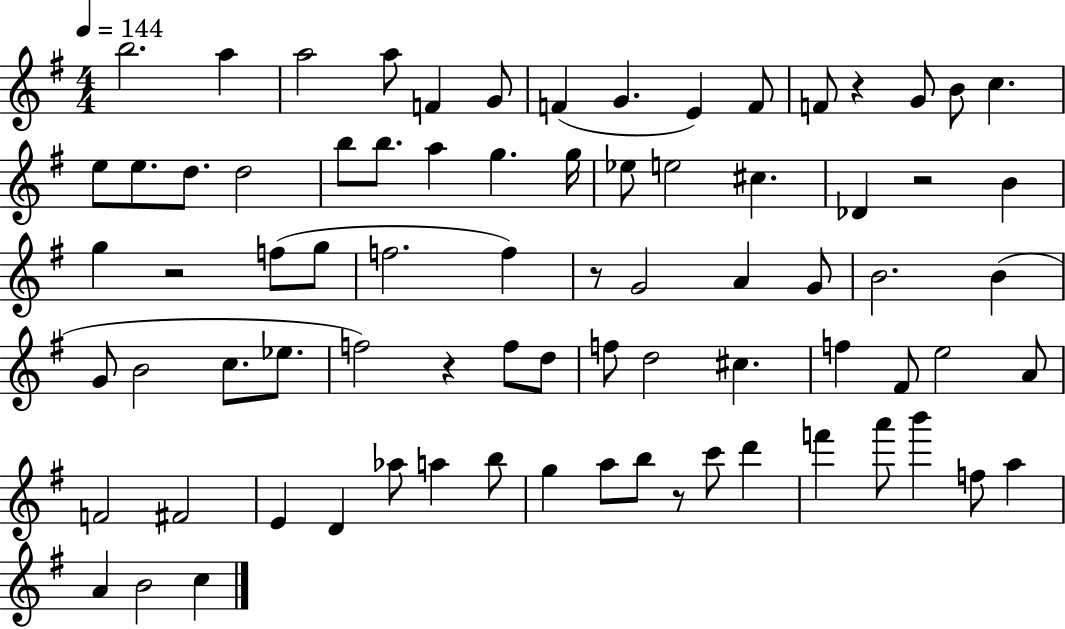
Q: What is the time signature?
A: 4/4